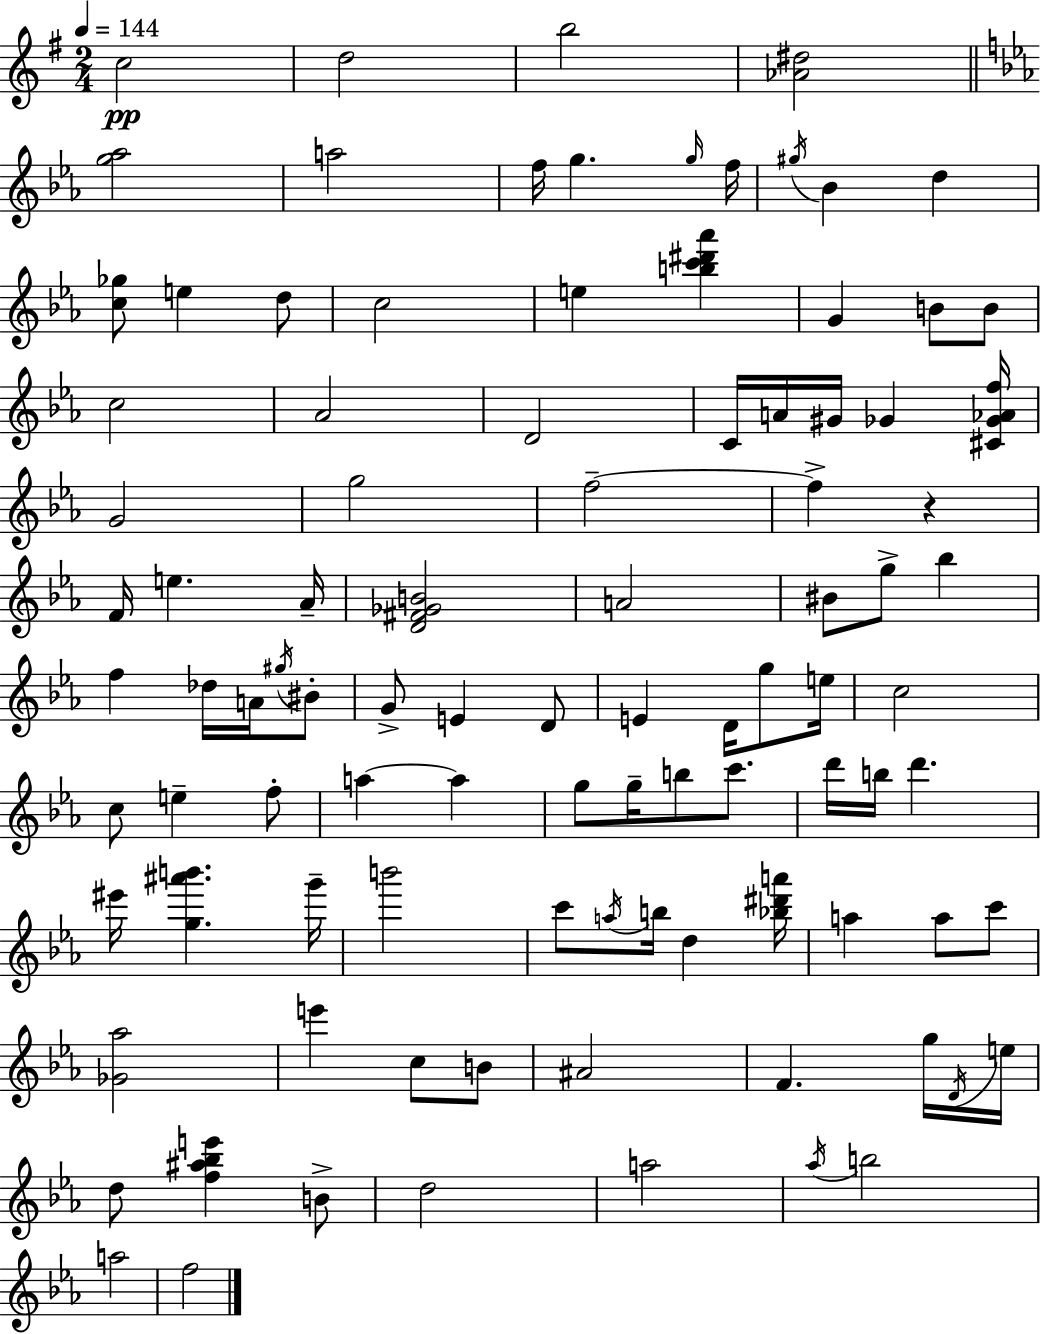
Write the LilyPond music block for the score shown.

{
  \clef treble
  \numericTimeSignature
  \time 2/4
  \key g \major
  \tempo 4 = 144
  c''2\pp | d''2 | b''2 | <aes' dis''>2 | \break \bar "||" \break \key c \minor <g'' aes''>2 | a''2 | f''16 g''4. \grace { g''16 } f''16 | \acciaccatura { gis''16 } bes'4 d''4 | \break <c'' ges''>8 e''4 d''8 | c''2 | e''4 <b'' c''' dis''' aes'''>4 | g'4 b'8 b'8 | \break c''2 | aes'2 | d'2 | c'16 a'16 gis'16 ges'4 <cis' ges' aes' f''>16 | \break g'2 | g''2 | f''2--~ | f''4-> r4 | \break f'16 e''4. aes'16-- | <d' fis' ges' b'>2 | a'2 | bis'8 g''8-> bes''4 | \break f''4 des''16 a'16 \acciaccatura { gis''16 } bis'8-. | g'8-> e'4 d'8 | e'4 d'16 g''8 e''16 | c''2 | \break c''8 e''4-- f''8-. | a''4~ a''4 | g''8 g''16-- b''8 c'''8. | d'''16 b''16 d'''4. | \break eis'''16 <g'' ais''' b'''>4. g'''16-- | b'''2 | c'''8 \acciaccatura { a''16 } b''16 d''4 <bes'' dis''' a'''>16 | a''4 a''8 c'''8 | \break <ges' aes''>2 | e'''4 c''8 b'8 | ais'2 | f'4. g''16 \acciaccatura { d'16 } e''16 | \break d''8 <f'' ais'' bes'' e'''>4 b'8-> | d''2 | a''2 | \acciaccatura { aes''16 } b''2 | \break a''2 | f''2 | \bar "|."
}